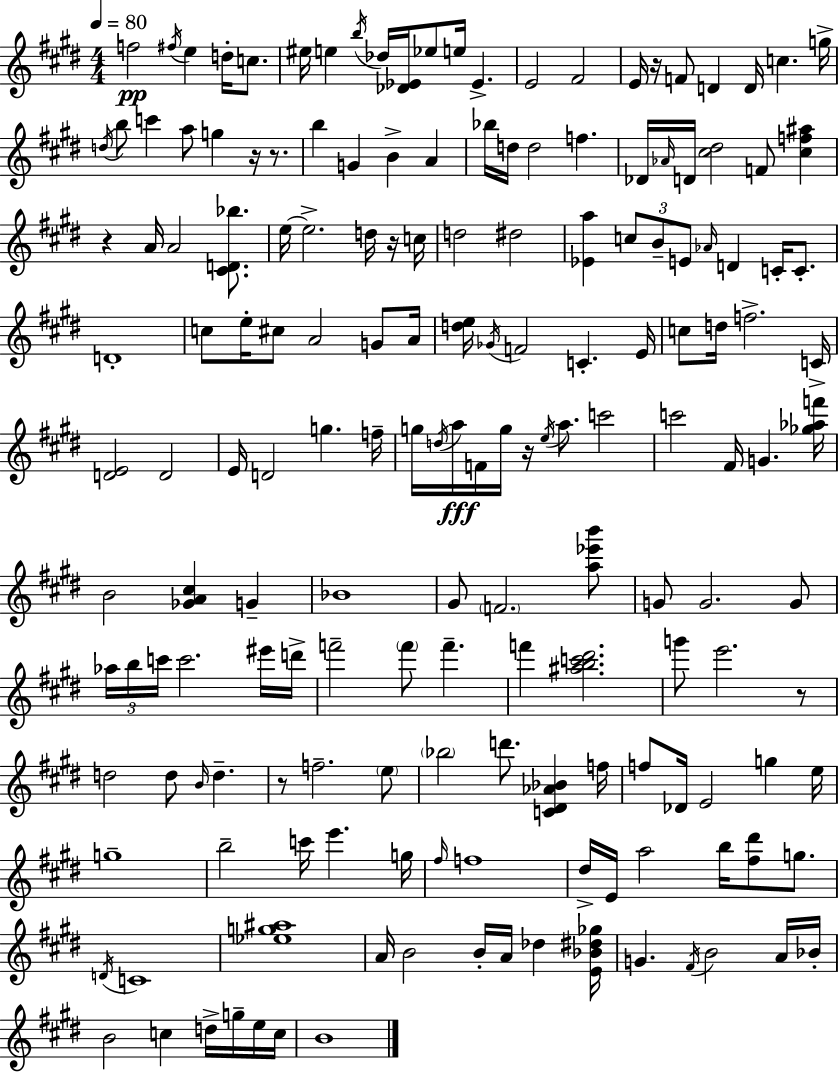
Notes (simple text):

F5/h {F#5/s} E5/q D5/s C5/e. E#5/s E5/q {B5/s} Db5/s [Db4,Eb4]/s Eb5/e E5/s Eb4/q. E4/h F#4/h E4/s R/s F4/e D4/q D4/s C5/q. G5/s {D5/s} B5/e C6/q A5/e G5/q R/s R/e. B5/q G4/q B4/q A4/q Bb5/s D5/s D5/h F5/q. Db4/s {Ab4/s} D4/s [C#5,D#5]/h F4/e [C#5,F5,A#5]/q R/q A4/s A4/h [C#4,D4,Bb5]/e. E5/s E5/h. D5/s R/s C5/s D5/h D#5/h [Eb4,A5]/q 3(C5/e B4/e E4/e) {Ab4/s} D4/q C4/s C4/e. D4/w C5/e E5/s C#5/e A4/h G4/e A4/s [D5,E5]/s {Gb4/s} F4/h C4/q. E4/s C5/e D5/s F5/h. C4/s [D4,E4]/h D4/h E4/s D4/h G5/q. F5/s G5/s {D5/s} A5/s F4/s G5/s R/s {E5/s} A5/e. C6/h C6/h F#4/s G4/q. [Gb5,Ab5,F6]/s B4/h [Gb4,A4,C#5]/q G4/q Bb4/w G#4/e F4/h. [A5,Eb6,B6]/e G4/e G4/h. G4/e 3(Ab5/s B5/s C6/s) C6/h. E#6/s D6/s F6/h F6/e F6/q. F6/q [A#5,B5,C6,D#6]/h. G6/e E6/h. R/e D5/h D5/e {B4/s} D5/q. R/e F5/h. E5/e Bb5/h D6/e. [C4,D#4,Ab4,Bb4]/q F5/s F5/e Db4/s E4/h G5/q E5/s G5/w B5/h C6/s E6/q. G5/s {F#5/s} F5/w D#5/s E4/s A5/h B5/s [F#5,D#6]/e G5/e. {D4/s} C4/w [Eb5,G5,A#5]/w A4/s B4/h B4/s A4/s Db5/q [E4,Bb4,D#5,Gb5]/s G4/q. {F#4/s} B4/h A4/s Bb4/s B4/h C5/q D5/s G5/s E5/s C5/s B4/w